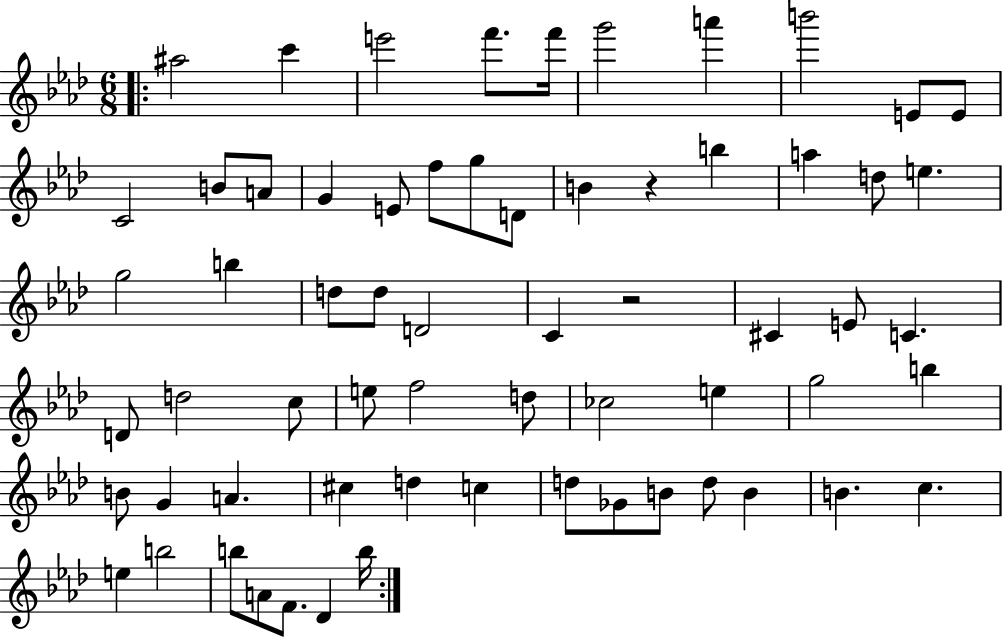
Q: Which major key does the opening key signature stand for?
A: Ab major